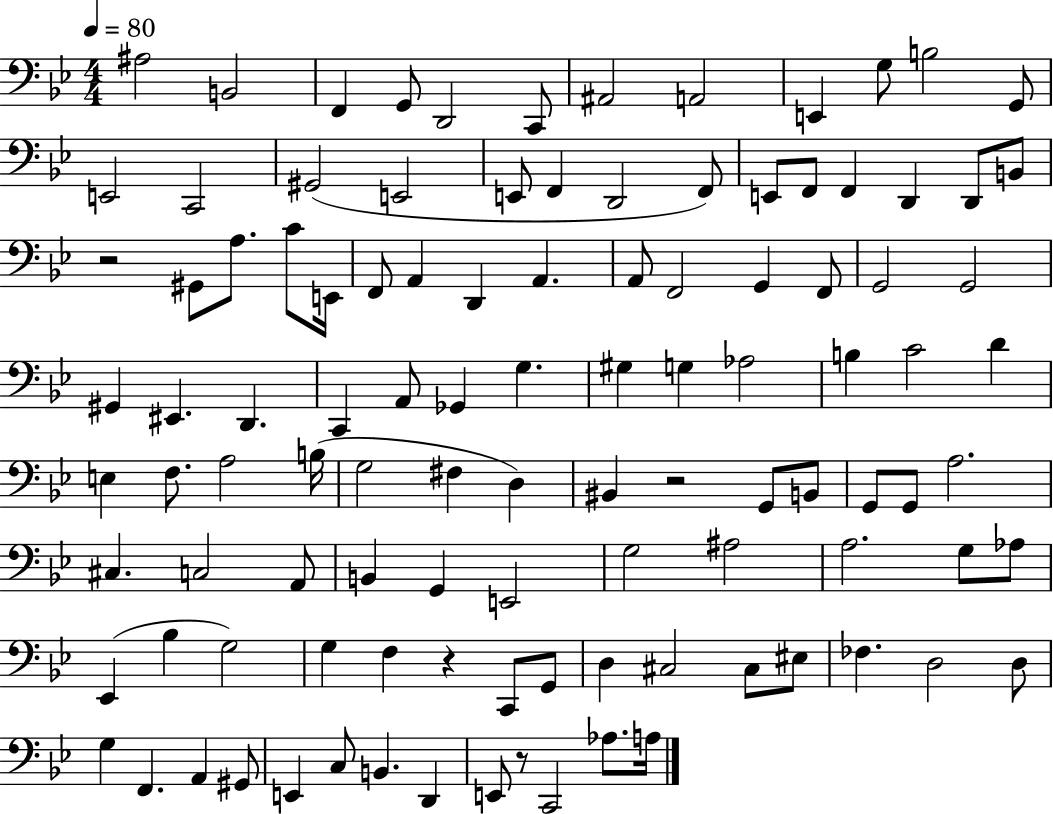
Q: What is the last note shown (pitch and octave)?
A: A3